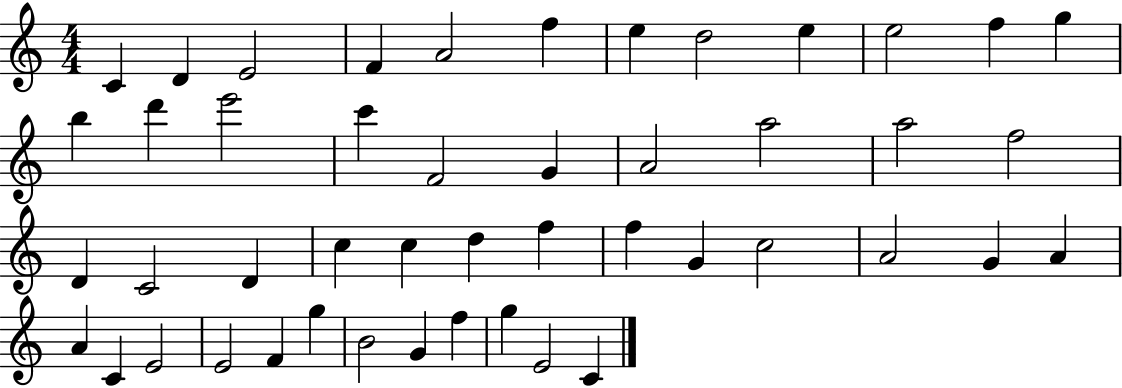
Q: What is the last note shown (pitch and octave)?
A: C4